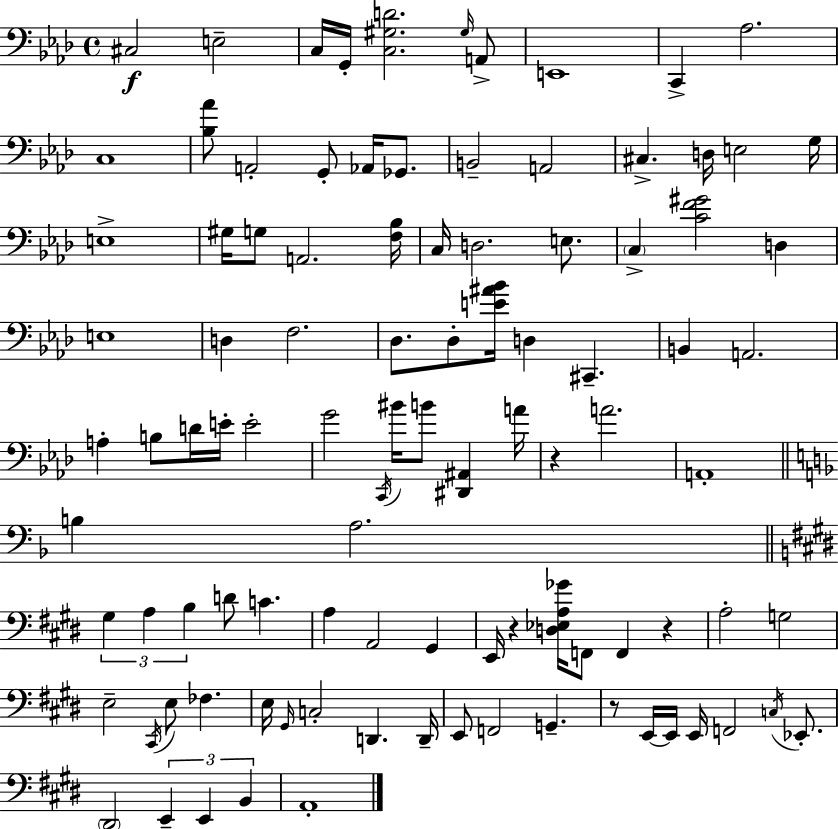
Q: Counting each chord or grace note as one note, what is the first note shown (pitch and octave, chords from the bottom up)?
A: C#3